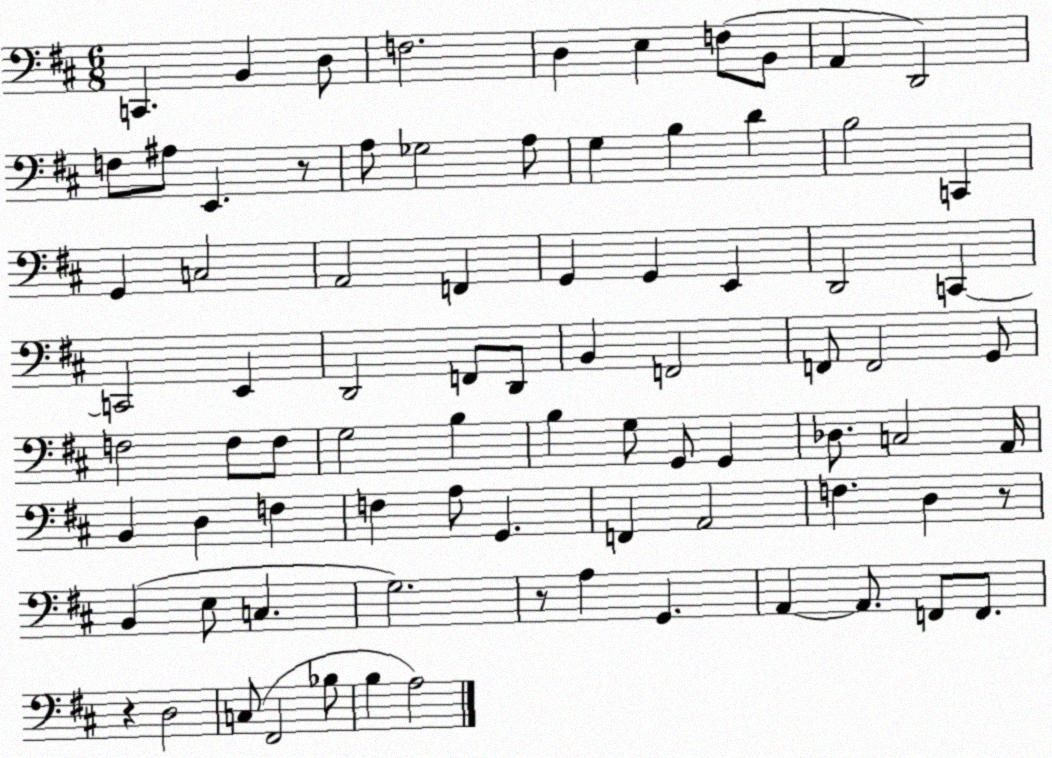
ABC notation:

X:1
T:
M:6/8
L:1/8
K:D clef=bass
=C,,3 B,,2 D, | =F,6 | D,2 E,2 (=F, B,, | A,,2 D,,4) |
=F, ^A, E,,3 z | A, _G,4 A, | G,2 B,2 D2 | B,4 =C,,2 |
G,,2 =C,4 | A,,4 =F,,2 | G,,2 G,,2 E,,2 | D,,4 =C,,2- |
=C,,4 E,,2 | D,,4 =F,, D,, | B,,2 =F,,4 | =F,, =F,,4 G,, |
=F,4 =F, =F, | G,4 B,2 | B,2 G, G,, G,,2 | _D,3/2 =C,4 A,,/2 |
B,,2 D,2 =F,2 | =F,2 A, G,,3 | =F,,2 A,,4 | =F,3 D,2 z |
(B,,2 E, =C,3 | G,6) | z A,2 G,,3 | A,,2- A,,3/2 =F,, =F,,3/2 |
z2 D,4 | (=C, F,,4 _B, | B,2 A,4) |]